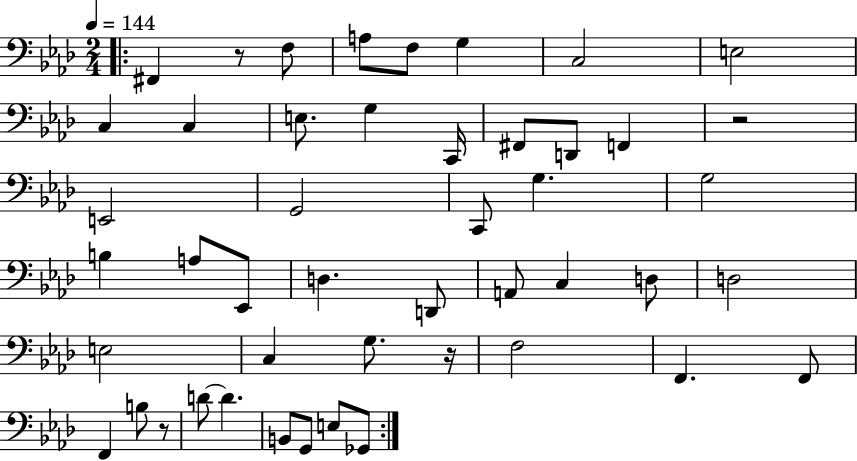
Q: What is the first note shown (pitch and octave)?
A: F#2